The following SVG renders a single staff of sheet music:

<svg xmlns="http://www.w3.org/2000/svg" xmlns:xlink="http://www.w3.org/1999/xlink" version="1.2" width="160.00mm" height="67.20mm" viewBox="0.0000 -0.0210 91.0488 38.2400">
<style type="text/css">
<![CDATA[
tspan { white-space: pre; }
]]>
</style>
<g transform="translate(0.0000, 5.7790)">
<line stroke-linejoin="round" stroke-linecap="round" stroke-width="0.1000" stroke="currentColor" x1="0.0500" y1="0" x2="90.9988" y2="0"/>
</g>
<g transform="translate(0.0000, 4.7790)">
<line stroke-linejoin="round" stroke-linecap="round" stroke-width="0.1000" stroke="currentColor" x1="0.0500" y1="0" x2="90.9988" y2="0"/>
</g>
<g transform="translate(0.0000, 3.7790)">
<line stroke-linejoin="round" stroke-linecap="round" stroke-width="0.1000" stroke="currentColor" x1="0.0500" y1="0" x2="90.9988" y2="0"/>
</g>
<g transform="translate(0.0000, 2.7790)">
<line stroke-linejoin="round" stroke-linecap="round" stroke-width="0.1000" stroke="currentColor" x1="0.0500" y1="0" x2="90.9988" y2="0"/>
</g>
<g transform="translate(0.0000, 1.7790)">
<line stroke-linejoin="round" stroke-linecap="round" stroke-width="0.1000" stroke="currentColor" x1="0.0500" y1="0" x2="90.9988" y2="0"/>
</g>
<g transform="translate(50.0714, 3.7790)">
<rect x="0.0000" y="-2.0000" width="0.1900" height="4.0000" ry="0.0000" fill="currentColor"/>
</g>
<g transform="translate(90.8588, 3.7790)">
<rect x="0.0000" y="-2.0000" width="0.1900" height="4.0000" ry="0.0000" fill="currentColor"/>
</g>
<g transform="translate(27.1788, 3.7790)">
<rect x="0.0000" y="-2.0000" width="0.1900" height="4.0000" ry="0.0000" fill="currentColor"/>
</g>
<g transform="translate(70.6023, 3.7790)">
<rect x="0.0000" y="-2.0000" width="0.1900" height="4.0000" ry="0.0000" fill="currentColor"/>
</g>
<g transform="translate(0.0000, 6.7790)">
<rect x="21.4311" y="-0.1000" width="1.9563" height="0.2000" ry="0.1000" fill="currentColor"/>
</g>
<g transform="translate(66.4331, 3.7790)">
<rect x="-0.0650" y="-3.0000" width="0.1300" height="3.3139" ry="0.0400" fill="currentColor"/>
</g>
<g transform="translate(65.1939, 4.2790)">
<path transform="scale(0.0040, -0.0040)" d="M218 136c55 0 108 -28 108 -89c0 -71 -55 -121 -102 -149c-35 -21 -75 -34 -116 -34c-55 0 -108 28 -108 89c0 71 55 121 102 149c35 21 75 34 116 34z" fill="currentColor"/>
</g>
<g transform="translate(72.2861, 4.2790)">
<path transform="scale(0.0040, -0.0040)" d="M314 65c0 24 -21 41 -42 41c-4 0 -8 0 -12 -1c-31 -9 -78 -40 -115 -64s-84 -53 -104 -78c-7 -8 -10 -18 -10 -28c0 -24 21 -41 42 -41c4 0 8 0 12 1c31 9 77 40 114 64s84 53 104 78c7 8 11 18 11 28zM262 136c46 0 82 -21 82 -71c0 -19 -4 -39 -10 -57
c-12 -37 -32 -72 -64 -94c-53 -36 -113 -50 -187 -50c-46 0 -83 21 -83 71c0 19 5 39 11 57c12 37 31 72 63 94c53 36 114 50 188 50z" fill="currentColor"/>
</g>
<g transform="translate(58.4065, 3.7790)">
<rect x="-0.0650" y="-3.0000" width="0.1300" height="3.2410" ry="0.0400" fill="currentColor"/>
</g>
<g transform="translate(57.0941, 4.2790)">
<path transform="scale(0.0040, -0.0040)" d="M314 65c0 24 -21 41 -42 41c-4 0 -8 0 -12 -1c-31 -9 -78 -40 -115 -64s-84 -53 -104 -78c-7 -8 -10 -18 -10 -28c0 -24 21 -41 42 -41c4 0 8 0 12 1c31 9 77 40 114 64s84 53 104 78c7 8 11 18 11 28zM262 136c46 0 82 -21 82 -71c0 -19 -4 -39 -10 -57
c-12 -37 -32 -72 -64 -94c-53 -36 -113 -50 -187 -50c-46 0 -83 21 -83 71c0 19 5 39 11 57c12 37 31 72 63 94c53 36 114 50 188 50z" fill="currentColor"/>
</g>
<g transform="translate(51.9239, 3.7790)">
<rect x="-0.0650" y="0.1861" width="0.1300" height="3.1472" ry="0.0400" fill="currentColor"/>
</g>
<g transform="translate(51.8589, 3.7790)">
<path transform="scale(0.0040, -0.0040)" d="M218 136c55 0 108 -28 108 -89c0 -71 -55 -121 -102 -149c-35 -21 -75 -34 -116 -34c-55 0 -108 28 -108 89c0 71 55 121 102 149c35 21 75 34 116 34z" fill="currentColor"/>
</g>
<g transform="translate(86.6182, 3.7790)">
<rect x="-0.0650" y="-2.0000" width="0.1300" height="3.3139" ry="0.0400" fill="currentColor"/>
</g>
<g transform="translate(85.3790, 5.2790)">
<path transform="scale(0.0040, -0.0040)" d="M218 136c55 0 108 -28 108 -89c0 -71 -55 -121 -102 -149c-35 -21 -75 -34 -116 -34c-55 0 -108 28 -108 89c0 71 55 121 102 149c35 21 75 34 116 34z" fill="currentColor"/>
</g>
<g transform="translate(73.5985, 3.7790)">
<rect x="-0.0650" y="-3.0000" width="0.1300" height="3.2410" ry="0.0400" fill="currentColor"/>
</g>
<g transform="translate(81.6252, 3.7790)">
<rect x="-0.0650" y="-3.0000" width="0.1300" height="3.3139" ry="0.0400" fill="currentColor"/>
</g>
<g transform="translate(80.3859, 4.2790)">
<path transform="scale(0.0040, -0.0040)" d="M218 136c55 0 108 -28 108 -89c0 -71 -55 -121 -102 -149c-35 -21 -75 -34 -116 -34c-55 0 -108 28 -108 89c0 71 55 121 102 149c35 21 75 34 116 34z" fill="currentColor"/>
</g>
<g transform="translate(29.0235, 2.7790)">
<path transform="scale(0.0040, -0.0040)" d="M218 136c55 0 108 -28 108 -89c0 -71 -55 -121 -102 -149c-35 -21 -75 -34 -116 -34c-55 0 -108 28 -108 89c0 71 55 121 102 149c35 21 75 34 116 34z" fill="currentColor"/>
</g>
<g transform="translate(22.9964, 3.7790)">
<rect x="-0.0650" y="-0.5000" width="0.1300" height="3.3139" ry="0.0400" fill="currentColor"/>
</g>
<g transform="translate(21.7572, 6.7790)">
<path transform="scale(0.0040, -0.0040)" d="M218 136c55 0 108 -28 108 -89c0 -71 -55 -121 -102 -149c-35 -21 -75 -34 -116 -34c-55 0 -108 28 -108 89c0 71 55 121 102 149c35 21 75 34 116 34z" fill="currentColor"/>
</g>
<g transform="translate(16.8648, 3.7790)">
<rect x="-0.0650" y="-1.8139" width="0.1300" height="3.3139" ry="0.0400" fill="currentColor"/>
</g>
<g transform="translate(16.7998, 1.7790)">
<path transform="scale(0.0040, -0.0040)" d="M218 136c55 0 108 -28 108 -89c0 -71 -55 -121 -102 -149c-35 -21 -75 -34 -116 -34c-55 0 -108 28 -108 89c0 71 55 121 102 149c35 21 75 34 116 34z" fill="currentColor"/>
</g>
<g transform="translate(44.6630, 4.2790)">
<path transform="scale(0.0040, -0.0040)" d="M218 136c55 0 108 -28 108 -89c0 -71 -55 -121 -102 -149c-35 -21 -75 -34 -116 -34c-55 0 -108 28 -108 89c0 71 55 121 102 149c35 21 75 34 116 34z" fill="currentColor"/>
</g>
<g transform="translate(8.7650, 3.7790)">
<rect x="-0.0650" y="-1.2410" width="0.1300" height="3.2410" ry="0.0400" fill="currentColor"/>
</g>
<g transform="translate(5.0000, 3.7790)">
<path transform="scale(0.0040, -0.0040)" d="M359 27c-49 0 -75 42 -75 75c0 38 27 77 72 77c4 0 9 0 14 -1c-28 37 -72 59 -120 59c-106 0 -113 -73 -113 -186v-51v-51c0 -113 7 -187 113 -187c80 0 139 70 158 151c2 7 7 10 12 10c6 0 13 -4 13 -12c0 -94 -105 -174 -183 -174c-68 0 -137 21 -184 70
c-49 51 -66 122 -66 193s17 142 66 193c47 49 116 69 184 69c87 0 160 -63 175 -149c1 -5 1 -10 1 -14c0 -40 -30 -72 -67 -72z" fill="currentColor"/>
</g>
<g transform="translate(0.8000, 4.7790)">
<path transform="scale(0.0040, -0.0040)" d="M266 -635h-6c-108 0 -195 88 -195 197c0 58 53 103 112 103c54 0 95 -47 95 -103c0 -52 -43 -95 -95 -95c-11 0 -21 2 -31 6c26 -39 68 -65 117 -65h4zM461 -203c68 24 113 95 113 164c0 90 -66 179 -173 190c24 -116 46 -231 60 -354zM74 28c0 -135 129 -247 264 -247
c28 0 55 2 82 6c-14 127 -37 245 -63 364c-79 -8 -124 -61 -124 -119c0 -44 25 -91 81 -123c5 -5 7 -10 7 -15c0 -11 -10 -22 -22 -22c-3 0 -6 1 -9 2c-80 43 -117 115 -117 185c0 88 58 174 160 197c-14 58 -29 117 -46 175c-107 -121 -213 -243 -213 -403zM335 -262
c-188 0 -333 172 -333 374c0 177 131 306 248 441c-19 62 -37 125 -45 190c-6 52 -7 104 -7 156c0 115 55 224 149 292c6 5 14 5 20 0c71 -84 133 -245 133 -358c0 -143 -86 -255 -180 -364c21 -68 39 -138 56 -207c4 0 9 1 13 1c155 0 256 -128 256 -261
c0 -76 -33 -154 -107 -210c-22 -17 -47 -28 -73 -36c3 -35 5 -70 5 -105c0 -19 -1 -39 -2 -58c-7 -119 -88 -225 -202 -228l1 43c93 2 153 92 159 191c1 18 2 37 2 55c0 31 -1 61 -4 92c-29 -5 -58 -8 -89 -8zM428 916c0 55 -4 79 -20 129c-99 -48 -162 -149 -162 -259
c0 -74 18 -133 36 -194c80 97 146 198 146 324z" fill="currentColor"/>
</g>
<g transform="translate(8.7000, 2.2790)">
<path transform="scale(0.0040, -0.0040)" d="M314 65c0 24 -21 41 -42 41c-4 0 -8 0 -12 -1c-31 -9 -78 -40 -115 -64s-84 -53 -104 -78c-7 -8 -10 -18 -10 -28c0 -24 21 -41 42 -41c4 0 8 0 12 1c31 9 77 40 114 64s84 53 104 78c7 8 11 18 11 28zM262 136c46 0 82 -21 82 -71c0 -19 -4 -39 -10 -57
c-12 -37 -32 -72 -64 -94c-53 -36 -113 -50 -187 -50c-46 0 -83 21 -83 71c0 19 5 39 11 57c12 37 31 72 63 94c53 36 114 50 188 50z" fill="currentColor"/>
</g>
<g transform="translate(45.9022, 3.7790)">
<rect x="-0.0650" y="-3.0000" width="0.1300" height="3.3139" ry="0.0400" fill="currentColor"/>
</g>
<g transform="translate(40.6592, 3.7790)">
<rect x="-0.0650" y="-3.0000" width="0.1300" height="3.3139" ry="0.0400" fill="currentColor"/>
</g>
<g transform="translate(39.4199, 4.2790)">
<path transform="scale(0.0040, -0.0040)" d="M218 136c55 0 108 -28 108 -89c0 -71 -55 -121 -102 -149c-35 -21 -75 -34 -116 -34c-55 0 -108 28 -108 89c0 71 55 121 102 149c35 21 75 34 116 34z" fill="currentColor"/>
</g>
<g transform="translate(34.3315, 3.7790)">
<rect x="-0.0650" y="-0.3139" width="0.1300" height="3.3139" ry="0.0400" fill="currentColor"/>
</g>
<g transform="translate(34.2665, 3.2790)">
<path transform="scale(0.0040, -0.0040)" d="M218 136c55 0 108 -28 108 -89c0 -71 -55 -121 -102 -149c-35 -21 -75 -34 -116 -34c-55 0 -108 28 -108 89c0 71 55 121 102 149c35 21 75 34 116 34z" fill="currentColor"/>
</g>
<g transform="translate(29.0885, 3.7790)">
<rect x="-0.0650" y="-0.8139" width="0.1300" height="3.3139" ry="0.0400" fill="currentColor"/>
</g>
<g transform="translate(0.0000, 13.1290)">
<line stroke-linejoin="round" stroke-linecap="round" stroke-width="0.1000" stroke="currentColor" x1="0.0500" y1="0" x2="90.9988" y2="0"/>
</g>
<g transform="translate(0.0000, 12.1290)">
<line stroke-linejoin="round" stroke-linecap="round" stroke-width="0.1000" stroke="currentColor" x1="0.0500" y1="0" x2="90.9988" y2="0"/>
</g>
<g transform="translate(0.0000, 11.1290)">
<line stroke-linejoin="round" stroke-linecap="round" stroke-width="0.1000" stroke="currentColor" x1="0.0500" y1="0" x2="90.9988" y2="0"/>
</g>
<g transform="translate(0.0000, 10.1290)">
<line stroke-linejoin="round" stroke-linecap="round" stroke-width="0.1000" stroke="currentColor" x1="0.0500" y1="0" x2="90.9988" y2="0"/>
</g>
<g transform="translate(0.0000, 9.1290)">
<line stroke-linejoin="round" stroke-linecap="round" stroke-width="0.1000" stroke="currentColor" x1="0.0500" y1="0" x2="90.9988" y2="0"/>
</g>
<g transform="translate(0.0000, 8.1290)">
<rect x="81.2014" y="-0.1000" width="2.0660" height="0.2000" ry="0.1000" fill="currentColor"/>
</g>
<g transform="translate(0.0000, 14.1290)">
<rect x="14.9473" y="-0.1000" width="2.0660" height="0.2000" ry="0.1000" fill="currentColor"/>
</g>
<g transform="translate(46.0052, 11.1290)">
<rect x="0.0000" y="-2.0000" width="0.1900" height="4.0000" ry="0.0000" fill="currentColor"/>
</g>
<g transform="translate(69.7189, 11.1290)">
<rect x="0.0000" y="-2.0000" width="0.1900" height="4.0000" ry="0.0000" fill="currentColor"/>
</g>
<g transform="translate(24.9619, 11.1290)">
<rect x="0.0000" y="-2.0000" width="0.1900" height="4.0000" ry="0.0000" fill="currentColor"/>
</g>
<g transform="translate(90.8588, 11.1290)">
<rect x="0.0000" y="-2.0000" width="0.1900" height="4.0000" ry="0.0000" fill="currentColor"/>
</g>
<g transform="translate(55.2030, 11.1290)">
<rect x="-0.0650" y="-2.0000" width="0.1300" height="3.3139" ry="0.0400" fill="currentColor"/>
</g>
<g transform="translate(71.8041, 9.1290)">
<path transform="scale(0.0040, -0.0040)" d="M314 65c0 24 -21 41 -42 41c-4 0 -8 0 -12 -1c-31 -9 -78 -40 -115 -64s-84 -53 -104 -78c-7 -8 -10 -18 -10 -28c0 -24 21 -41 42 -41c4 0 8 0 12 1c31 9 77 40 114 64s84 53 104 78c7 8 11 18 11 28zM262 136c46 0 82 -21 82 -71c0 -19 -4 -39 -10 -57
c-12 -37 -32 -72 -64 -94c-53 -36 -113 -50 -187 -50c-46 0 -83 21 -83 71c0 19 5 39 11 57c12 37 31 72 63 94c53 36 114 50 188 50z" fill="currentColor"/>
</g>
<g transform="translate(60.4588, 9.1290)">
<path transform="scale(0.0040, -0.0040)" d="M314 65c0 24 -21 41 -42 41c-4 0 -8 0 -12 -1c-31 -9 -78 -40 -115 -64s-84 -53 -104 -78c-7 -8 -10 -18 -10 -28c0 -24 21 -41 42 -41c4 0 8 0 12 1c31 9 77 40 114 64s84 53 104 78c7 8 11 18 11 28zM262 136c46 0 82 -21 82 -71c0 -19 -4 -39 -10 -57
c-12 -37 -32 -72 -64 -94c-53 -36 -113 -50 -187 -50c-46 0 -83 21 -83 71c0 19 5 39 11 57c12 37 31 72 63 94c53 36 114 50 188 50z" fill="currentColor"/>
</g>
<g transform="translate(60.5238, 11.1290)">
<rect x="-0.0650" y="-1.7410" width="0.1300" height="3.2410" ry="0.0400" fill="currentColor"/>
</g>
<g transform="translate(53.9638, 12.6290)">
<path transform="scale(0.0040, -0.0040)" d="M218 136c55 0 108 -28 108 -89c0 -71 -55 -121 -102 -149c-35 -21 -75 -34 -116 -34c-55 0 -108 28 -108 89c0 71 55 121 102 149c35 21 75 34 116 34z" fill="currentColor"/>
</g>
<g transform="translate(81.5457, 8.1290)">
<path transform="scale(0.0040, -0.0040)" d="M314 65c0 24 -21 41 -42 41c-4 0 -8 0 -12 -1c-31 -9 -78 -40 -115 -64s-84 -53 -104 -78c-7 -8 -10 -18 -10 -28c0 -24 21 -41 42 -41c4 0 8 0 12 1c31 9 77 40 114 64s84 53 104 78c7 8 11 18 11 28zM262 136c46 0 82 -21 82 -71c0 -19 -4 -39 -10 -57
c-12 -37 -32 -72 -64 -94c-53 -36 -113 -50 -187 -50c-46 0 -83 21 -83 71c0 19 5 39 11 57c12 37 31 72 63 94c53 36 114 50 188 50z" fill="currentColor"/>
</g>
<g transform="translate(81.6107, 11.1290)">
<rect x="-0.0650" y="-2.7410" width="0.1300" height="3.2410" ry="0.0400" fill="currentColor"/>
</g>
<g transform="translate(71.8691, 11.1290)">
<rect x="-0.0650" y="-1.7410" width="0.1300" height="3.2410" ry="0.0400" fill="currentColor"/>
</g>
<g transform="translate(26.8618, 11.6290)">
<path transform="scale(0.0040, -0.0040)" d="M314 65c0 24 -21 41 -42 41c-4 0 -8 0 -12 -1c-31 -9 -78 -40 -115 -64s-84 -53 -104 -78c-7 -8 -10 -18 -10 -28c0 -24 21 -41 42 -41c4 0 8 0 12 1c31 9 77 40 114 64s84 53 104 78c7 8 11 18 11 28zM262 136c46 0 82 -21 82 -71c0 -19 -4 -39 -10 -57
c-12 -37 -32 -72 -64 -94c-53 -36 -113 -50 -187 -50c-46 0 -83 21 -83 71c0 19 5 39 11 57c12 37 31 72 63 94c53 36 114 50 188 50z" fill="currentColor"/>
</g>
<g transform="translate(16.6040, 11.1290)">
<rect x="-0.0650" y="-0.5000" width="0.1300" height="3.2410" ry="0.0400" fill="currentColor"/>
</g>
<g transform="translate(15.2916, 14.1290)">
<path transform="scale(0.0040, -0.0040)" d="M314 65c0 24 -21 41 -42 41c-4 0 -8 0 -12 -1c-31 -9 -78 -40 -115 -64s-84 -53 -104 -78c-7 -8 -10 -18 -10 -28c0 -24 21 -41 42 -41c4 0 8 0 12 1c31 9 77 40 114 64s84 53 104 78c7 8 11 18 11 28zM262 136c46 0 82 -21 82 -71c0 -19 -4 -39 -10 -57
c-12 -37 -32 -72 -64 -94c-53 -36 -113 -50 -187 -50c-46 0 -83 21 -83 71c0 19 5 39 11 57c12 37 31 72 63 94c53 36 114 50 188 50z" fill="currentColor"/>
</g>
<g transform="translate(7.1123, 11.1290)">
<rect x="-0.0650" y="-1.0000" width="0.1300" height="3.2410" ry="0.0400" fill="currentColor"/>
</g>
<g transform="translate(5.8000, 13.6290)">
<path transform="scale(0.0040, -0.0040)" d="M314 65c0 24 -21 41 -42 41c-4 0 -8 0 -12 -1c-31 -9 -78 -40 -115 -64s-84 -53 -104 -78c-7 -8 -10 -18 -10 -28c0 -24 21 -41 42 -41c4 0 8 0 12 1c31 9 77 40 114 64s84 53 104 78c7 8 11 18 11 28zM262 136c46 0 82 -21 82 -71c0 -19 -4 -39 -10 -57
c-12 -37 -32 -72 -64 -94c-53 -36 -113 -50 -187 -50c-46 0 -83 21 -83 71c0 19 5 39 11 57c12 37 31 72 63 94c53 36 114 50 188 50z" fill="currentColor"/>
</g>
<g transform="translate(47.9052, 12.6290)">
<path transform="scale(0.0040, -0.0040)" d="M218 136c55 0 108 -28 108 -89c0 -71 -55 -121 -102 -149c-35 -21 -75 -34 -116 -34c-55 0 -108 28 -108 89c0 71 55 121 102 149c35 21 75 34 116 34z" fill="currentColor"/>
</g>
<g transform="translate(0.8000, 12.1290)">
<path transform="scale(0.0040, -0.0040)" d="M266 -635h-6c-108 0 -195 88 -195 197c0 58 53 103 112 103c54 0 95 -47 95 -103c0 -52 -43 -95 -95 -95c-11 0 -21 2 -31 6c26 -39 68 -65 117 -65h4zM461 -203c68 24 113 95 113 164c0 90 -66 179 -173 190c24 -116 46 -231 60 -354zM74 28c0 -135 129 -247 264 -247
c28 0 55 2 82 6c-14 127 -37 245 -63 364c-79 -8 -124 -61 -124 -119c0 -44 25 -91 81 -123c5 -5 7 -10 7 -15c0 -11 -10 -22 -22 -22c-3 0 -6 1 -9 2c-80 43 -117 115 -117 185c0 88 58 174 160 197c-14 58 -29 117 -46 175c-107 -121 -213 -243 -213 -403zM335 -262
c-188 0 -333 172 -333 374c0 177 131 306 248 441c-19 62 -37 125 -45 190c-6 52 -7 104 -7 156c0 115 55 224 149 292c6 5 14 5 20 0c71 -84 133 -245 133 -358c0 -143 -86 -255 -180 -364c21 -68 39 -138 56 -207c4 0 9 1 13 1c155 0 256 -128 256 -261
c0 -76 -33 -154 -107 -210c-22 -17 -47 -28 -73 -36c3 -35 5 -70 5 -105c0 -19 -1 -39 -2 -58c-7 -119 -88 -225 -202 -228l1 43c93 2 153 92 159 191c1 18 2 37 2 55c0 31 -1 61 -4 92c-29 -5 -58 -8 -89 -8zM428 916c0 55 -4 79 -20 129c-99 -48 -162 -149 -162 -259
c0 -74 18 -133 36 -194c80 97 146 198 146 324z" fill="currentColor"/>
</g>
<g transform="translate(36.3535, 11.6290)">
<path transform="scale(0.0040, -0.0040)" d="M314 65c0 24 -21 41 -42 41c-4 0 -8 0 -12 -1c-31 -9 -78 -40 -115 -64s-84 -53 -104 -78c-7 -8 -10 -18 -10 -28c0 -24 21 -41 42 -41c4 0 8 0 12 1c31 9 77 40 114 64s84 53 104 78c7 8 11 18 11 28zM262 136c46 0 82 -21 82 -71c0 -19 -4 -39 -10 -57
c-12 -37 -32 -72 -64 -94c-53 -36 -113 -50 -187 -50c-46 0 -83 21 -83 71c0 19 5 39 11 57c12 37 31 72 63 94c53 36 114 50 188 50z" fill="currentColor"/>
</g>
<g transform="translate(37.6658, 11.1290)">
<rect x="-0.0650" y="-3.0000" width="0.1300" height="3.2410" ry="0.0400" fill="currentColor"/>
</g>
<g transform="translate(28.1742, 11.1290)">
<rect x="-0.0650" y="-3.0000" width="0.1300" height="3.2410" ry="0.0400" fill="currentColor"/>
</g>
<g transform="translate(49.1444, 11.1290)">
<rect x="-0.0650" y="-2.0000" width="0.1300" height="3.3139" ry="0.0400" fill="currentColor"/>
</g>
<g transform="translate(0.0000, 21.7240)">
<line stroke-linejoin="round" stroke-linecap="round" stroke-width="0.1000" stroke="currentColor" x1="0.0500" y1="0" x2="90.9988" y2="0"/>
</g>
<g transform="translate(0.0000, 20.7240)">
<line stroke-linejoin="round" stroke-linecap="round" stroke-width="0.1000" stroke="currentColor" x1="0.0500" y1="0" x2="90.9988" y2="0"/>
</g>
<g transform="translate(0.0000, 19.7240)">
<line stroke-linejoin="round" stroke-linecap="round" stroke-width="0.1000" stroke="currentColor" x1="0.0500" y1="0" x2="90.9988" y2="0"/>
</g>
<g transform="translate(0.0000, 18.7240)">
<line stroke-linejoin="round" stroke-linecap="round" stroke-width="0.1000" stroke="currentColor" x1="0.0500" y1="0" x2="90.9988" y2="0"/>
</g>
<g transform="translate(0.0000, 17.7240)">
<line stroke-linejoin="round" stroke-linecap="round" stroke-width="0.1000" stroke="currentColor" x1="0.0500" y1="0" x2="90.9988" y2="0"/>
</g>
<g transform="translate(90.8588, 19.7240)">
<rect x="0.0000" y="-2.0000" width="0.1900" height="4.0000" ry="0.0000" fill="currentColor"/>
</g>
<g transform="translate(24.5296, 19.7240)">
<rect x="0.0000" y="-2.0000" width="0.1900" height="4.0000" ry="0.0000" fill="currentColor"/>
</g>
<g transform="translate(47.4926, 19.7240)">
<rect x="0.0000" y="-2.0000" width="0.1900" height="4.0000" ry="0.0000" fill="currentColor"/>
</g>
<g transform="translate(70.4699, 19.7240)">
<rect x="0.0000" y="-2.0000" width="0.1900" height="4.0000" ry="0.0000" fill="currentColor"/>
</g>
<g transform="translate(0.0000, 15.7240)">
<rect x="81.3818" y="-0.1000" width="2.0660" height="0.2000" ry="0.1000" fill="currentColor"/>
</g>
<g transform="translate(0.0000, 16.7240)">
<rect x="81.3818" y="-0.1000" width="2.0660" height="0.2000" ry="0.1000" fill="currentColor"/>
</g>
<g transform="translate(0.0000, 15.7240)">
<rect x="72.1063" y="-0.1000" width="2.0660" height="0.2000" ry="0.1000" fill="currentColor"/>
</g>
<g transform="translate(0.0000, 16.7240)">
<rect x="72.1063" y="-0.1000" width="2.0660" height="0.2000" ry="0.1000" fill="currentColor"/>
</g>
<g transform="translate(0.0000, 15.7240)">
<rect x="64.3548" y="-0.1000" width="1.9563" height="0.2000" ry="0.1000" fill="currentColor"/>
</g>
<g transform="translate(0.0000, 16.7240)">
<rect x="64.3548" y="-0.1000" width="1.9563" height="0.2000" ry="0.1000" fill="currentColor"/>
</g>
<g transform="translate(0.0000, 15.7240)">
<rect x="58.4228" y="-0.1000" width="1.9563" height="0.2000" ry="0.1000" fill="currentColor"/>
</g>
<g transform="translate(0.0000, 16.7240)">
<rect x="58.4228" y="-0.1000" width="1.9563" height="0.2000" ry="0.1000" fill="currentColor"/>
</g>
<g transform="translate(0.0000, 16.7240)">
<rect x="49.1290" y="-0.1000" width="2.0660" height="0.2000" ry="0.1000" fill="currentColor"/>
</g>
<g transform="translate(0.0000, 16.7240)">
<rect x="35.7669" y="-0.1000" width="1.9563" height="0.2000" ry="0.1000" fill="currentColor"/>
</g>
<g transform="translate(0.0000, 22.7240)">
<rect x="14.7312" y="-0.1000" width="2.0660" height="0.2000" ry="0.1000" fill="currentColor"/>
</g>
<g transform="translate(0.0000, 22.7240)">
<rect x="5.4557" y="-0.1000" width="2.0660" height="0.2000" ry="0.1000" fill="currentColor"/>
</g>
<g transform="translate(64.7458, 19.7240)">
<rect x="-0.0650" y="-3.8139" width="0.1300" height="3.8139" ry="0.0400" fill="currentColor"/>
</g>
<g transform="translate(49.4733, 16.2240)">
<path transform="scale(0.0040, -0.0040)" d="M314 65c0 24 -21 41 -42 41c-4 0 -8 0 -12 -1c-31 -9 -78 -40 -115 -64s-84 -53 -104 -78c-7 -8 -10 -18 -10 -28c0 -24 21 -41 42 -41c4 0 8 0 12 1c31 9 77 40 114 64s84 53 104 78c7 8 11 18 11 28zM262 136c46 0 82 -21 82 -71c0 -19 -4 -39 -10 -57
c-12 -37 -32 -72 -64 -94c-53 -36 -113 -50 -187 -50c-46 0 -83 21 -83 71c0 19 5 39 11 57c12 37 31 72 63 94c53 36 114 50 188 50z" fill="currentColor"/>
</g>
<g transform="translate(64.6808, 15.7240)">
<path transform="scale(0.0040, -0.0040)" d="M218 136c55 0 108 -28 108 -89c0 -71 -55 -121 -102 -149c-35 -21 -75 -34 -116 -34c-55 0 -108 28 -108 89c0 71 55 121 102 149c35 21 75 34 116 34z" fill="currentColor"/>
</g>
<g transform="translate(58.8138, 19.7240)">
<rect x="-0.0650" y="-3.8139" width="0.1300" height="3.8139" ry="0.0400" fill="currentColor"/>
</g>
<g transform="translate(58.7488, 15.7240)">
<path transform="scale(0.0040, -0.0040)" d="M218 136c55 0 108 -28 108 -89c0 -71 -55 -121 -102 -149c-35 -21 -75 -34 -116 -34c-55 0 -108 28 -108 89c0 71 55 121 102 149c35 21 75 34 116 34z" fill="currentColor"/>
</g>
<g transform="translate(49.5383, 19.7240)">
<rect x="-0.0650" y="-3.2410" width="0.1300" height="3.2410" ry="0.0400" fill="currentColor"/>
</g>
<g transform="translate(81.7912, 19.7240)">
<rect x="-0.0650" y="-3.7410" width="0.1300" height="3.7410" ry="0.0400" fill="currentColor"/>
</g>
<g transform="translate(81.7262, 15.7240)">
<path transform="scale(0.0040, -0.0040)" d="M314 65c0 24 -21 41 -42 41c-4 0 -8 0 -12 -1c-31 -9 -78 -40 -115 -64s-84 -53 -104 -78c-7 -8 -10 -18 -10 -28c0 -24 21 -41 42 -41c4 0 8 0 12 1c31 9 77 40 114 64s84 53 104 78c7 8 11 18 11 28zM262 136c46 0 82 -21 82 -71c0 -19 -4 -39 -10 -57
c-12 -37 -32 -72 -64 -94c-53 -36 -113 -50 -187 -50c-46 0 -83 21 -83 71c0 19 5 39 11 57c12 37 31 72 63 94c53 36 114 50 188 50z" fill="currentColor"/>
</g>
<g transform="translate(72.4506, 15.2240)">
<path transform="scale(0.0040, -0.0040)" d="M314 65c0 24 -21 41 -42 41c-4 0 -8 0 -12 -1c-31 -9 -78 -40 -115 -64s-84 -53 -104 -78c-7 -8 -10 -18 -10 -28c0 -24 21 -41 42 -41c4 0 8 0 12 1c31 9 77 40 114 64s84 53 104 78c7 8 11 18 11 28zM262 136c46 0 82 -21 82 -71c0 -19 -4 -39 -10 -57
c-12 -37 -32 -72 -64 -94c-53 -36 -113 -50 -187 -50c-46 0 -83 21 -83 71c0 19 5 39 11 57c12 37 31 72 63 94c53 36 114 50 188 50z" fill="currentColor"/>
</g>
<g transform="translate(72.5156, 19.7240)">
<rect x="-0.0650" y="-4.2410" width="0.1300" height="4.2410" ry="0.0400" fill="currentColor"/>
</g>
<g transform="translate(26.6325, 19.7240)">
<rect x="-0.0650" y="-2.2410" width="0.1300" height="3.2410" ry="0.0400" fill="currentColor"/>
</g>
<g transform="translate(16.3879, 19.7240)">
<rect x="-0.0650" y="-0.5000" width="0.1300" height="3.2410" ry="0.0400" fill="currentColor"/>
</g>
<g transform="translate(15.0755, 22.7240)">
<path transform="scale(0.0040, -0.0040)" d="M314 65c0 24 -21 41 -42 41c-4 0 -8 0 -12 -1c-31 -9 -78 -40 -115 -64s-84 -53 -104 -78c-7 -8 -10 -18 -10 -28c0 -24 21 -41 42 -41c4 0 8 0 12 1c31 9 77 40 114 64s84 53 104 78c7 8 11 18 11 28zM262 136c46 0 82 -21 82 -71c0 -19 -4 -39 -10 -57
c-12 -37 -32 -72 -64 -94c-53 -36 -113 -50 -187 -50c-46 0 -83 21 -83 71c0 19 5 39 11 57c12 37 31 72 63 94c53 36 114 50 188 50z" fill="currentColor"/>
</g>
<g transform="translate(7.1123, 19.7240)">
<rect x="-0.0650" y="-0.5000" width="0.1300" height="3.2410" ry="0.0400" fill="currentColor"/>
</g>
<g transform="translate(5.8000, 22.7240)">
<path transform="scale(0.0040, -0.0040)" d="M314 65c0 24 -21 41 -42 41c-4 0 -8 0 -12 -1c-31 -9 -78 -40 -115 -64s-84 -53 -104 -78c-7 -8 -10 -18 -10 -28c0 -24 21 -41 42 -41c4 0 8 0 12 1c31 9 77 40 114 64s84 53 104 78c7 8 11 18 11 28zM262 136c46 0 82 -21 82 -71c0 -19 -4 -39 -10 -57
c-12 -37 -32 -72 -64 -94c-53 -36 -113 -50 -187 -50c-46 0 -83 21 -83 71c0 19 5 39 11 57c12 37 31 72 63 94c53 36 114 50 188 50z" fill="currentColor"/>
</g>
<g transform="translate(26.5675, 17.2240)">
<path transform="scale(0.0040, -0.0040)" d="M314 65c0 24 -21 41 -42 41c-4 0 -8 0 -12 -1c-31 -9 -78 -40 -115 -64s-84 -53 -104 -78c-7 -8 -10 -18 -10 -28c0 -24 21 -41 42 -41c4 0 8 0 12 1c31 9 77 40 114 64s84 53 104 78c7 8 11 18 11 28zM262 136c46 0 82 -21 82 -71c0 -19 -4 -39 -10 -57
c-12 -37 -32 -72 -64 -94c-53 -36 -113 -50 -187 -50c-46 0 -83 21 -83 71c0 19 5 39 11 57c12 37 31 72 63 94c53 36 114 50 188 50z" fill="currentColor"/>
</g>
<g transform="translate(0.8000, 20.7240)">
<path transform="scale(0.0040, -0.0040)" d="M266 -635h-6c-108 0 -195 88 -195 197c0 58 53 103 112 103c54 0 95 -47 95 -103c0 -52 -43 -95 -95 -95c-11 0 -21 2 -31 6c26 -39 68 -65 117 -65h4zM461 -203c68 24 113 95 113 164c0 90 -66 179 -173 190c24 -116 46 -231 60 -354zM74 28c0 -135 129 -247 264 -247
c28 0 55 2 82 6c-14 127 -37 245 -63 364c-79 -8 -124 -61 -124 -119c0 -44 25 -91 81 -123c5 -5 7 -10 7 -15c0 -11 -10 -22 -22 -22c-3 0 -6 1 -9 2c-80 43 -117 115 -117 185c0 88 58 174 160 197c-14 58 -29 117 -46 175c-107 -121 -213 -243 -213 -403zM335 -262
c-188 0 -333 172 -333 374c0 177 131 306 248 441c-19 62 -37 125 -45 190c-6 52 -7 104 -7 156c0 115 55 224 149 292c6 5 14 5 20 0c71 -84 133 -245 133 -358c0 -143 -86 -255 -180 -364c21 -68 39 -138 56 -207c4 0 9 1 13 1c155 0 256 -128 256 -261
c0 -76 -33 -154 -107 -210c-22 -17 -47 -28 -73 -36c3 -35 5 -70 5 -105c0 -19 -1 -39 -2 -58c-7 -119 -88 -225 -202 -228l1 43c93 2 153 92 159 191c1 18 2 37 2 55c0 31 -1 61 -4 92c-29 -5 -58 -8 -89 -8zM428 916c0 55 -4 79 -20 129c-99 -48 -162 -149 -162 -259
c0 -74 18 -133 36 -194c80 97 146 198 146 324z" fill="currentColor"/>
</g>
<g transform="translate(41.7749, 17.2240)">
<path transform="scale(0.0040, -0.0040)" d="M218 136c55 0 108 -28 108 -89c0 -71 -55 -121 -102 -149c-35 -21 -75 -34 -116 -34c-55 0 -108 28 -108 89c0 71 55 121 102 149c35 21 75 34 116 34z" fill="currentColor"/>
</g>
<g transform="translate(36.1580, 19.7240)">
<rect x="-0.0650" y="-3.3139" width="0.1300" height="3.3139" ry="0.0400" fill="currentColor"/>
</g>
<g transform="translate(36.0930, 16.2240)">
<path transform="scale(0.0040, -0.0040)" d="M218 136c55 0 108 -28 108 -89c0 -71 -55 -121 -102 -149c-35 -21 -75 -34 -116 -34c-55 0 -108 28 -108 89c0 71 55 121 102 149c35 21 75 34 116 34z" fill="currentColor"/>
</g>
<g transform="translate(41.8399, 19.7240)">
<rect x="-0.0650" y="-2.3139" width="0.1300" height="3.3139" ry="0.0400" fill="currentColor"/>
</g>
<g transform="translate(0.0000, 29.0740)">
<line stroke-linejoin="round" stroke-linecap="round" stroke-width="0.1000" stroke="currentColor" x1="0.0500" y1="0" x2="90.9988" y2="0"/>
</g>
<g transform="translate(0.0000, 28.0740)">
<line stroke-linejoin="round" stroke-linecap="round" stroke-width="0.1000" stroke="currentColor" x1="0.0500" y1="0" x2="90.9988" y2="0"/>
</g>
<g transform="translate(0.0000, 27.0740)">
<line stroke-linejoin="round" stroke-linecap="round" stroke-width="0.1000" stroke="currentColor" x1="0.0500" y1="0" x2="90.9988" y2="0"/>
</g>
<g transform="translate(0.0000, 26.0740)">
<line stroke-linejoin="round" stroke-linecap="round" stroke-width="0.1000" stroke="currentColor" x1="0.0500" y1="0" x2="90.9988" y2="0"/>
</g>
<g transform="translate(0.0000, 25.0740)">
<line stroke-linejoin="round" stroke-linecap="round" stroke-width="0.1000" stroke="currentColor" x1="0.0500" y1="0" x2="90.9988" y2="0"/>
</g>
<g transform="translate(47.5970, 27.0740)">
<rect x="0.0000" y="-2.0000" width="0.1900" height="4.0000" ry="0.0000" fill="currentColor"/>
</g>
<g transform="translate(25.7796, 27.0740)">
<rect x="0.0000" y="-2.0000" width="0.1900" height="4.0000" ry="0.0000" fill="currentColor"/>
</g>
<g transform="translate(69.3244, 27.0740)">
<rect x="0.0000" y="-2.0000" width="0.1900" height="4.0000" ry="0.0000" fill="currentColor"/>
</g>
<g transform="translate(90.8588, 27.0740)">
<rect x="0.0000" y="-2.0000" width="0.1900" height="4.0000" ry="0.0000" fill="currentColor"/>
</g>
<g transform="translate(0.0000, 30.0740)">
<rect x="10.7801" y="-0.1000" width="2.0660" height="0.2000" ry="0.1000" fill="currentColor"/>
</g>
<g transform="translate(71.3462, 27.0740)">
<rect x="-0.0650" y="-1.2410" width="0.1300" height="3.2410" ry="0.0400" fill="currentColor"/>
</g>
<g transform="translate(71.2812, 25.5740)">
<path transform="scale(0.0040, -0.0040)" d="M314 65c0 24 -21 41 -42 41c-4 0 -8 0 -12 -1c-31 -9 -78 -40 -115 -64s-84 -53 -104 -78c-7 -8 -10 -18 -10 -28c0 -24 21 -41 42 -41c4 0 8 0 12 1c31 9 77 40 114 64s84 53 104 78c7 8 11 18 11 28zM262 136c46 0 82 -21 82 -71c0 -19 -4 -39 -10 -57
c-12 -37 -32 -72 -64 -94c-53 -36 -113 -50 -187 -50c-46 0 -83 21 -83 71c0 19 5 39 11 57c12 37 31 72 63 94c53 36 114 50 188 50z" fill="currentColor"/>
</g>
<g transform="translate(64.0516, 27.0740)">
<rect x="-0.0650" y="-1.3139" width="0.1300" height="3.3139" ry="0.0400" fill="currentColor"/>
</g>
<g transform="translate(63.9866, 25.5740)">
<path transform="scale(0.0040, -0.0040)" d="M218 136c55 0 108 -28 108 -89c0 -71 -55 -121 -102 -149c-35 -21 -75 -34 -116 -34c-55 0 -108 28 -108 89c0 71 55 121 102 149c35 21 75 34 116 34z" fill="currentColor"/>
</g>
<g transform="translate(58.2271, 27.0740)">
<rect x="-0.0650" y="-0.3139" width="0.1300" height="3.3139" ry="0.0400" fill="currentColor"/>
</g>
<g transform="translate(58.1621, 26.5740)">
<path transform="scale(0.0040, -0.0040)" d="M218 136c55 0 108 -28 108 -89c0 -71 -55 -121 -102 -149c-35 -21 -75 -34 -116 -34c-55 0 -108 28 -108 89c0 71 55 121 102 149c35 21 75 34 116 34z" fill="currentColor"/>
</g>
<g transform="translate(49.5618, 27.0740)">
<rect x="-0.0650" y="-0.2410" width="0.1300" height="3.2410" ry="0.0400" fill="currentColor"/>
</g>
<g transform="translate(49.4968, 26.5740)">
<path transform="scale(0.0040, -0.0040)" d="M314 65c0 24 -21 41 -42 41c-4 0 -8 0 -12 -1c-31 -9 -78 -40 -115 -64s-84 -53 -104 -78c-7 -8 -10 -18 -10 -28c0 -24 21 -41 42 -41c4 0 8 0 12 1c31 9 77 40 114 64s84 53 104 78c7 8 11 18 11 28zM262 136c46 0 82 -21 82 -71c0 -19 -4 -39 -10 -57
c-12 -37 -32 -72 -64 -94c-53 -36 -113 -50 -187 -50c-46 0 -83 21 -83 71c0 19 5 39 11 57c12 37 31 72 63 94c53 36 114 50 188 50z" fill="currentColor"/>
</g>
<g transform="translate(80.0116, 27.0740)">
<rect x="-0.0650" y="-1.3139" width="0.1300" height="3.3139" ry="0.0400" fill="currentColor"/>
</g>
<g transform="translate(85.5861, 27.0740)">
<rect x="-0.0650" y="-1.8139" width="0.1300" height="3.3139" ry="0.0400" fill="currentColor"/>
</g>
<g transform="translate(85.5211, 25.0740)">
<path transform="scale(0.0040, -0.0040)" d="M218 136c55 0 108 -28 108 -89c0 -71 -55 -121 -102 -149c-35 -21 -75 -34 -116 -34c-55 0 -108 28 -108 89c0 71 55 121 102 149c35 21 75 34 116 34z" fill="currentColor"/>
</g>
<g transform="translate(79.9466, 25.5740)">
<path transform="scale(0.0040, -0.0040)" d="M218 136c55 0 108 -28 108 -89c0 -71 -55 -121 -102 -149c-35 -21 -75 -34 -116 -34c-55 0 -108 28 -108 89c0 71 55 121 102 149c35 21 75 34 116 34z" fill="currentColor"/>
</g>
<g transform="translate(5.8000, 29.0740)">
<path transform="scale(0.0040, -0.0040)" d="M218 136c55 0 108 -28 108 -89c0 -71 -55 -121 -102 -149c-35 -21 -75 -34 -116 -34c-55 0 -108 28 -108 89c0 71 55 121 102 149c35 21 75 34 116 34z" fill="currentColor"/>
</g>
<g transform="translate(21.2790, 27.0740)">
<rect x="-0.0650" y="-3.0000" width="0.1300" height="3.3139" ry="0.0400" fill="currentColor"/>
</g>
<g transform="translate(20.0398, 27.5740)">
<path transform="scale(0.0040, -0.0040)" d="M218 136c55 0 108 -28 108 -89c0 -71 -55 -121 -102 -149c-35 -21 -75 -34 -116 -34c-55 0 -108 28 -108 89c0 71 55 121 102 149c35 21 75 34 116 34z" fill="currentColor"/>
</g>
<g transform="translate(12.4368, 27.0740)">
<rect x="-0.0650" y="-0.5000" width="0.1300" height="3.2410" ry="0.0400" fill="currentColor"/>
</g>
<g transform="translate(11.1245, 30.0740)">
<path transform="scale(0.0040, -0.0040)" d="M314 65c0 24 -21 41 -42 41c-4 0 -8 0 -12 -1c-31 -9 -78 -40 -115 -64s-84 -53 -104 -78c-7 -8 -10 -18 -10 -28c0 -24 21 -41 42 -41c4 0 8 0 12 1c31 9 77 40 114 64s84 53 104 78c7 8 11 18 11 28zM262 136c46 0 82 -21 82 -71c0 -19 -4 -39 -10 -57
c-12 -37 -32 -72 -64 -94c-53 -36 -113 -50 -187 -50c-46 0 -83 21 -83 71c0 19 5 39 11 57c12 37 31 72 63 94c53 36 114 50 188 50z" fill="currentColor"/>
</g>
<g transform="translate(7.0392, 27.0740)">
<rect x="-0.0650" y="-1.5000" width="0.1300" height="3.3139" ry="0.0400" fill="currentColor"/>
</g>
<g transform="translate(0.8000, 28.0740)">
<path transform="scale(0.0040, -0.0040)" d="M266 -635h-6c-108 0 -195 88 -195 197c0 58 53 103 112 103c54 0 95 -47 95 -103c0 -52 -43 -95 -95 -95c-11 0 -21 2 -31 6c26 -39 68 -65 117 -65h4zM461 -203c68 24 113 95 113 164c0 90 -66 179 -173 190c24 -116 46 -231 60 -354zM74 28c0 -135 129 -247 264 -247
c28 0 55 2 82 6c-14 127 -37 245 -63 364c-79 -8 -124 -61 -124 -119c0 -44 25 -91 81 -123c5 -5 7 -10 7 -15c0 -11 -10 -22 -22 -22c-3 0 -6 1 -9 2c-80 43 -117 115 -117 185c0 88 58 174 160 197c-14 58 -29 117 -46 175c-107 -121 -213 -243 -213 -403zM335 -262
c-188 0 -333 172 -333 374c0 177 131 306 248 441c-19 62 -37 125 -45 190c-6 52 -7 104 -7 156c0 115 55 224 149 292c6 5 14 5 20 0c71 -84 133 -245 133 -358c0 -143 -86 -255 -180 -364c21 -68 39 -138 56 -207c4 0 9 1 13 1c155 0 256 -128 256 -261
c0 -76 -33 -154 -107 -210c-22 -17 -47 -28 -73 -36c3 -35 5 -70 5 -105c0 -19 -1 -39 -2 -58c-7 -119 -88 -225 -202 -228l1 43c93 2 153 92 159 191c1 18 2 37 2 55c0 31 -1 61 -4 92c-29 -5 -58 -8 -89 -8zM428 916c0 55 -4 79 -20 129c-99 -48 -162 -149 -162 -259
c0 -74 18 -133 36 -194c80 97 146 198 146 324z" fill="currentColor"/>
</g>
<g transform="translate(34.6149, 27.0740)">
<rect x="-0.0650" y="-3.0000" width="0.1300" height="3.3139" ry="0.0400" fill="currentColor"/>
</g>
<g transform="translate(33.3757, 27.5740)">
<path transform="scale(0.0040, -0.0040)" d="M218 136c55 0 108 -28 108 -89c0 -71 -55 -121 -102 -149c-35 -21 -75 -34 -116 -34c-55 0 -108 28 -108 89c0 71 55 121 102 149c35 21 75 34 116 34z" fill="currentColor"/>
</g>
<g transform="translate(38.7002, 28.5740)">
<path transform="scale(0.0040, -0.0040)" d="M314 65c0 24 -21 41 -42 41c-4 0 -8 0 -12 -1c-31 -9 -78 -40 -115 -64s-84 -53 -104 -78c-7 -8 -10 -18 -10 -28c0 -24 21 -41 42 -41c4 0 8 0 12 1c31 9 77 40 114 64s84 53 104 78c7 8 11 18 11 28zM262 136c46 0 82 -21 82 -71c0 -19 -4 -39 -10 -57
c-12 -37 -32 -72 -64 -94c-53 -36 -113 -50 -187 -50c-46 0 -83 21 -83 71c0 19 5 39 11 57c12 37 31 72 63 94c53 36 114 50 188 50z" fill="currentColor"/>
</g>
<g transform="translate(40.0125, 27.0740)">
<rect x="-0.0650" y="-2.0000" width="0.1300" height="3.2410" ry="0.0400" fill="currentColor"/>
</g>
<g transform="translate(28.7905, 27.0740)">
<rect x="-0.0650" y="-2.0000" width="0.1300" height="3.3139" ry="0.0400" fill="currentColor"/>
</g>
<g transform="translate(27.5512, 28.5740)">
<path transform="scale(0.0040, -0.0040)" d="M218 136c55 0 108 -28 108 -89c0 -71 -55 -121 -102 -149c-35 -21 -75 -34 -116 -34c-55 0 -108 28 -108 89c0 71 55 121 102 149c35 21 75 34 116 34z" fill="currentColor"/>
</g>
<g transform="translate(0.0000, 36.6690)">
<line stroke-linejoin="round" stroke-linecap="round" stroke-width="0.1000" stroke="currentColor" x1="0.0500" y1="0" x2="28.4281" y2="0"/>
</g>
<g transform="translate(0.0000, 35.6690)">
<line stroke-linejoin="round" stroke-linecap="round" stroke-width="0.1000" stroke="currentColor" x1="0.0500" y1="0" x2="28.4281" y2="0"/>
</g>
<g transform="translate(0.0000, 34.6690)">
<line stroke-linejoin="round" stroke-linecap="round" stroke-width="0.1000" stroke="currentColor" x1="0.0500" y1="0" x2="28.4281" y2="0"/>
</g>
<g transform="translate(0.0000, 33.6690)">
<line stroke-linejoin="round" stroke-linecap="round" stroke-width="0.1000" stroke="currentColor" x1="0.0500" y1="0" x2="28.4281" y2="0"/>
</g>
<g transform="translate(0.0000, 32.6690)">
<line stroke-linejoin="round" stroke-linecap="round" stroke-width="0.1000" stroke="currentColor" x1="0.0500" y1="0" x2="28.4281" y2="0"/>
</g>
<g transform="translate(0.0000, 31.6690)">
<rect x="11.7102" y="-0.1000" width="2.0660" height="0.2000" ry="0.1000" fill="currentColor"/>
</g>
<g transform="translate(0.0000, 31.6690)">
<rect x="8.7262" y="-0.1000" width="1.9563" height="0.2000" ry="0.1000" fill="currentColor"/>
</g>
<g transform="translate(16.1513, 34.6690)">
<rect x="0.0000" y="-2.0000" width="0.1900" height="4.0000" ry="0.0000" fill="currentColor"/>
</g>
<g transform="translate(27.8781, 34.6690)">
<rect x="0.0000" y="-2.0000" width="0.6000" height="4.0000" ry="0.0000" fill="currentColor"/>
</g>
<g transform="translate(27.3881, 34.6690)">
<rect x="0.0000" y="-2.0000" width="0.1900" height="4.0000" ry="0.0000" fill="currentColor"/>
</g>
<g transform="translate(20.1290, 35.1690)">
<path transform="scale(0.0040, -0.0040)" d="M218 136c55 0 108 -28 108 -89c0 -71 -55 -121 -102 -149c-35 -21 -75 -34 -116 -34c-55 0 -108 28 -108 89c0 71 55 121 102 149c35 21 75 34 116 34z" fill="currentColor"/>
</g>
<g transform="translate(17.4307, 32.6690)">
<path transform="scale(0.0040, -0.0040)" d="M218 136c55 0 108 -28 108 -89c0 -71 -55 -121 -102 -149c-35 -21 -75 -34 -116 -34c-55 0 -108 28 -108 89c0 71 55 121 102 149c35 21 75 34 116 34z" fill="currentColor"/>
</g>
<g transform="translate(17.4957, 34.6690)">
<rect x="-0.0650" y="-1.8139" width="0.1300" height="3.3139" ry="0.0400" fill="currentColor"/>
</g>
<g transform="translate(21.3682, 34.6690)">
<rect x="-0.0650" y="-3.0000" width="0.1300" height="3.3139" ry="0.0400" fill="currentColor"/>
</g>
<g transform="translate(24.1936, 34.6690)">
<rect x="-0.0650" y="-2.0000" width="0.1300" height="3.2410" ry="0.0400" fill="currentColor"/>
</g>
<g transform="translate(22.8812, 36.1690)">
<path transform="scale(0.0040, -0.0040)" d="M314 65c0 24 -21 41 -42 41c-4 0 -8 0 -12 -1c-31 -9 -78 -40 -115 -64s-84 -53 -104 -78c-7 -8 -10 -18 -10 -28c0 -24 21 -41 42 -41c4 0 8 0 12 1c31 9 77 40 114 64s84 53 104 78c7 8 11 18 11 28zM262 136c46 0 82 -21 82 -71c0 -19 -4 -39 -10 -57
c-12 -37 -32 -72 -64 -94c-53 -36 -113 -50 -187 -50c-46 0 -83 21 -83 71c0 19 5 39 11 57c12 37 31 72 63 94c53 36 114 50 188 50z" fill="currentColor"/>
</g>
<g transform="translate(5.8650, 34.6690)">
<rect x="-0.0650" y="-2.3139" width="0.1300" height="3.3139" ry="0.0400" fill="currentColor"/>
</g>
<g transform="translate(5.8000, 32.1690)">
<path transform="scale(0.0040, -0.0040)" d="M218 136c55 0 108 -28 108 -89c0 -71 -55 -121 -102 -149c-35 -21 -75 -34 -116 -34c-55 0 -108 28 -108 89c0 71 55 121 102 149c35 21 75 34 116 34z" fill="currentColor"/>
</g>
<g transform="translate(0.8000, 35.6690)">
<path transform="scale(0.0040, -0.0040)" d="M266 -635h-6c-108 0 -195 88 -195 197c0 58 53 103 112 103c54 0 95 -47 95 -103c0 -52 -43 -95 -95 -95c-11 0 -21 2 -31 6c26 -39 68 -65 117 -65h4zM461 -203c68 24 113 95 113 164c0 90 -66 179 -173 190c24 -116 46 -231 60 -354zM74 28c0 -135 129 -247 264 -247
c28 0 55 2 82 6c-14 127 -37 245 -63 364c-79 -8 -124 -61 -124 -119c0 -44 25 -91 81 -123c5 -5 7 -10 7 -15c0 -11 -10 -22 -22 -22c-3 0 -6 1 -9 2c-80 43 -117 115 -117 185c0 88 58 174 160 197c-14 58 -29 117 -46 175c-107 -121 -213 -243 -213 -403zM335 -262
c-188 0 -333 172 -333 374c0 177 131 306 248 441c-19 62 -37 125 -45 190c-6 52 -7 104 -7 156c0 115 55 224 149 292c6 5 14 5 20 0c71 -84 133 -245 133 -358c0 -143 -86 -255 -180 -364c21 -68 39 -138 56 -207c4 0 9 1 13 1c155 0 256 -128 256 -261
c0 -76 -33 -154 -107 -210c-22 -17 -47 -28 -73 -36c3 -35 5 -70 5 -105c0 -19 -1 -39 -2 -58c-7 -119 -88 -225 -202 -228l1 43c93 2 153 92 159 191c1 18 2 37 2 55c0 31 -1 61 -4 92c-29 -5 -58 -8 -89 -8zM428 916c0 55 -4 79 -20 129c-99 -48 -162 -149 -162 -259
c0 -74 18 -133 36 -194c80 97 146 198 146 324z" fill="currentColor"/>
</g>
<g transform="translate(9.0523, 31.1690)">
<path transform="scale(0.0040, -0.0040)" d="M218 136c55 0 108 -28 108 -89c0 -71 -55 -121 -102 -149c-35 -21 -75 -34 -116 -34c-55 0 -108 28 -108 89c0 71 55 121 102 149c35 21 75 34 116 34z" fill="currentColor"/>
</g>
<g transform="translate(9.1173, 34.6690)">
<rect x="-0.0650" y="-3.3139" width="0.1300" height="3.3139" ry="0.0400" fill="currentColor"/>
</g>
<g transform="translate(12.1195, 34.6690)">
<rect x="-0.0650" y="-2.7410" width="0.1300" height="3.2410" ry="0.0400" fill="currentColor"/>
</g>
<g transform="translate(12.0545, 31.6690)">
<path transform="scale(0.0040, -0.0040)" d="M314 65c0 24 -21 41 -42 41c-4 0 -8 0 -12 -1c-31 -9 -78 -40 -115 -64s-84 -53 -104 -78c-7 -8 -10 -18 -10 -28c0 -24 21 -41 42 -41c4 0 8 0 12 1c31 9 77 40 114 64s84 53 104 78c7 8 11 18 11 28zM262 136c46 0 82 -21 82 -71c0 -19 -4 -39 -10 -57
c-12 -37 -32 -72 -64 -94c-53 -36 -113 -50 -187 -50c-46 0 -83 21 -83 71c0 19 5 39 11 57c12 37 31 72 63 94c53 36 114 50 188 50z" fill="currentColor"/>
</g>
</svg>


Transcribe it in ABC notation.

X:1
T:
M:C
L:1/8
K:C
e4 f2 C2 | d2 c2 A2 A2 | B2 A4 A2 | A4 A2 F2 |
D4 C4 | A4 A4 | F2 F2 f4 | f4 a4 |
C4 C4 | g4 b2 g2 | b4 c'2 c'2 | d'4 c'4 |
E2 C4 A2 | F2 A2 F4 | c4 c2 e2 | e4 e2 f2 |
g2 b2 a4 | f2 A2 F4 |]